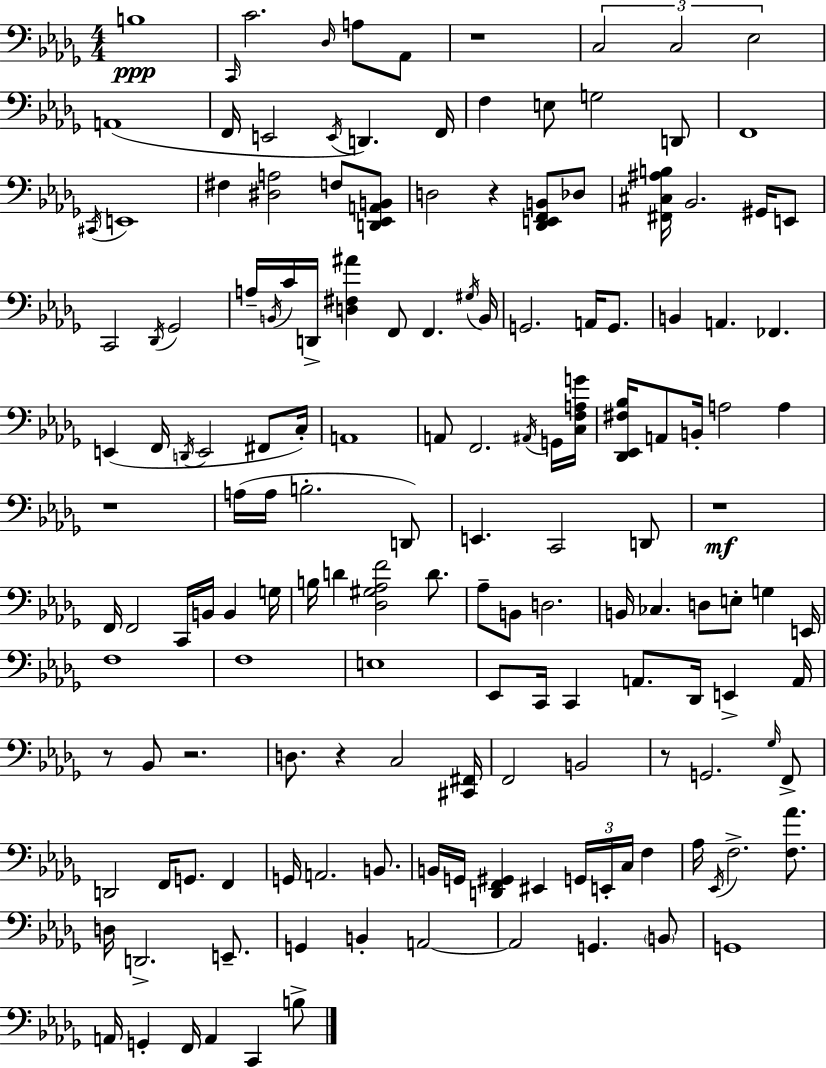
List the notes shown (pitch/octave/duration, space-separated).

B3/w {C2/s} C4/h. {Db3/s} A3/e Ab2/e R/w 3(C3/h C3/h Eb3/h) A2/w F2/s E2/h {E2/s} D2/q. F2/s F3/q E3/e G3/h D2/e F2/w {C#2/s} E2/w F#3/q [D#3,A3]/h F3/e [D2,Eb2,A2,B2]/e D3/h R/q [Db2,E2,F2,B2]/e Db3/e [F#2,C#3,A#3,B3]/s Bb2/h. G#2/s E2/e C2/h {Db2/s} Gb2/h A3/s {B2/s} C4/s D2/s [D3,F#3,A#4]/q F2/e F2/q. {G#3/s} B2/s G2/h. A2/s G2/e. B2/q A2/q. Fb2/q. E2/q F2/s {D2/s} E2/h F#2/e C3/s A2/w A2/e F2/h. {A#2/s} G2/s [C3,F3,A3,G4]/s [Db2,Eb2,F#3,Bb3]/s A2/e B2/s A3/h A3/q R/w A3/s A3/s B3/h. D2/e E2/q. C2/h D2/e R/w F2/s F2/h C2/s B2/s B2/q G3/s B3/s D4/q [Db3,G#3,Ab3,F4]/h D4/e. Ab3/e B2/e D3/h. B2/s Cb3/q. D3/e E3/e G3/q E2/s F3/w F3/w E3/w Eb2/e C2/s C2/q A2/e. Db2/s E2/q A2/s R/e Bb2/e R/h. D3/e. R/q C3/h [C#2,F#2]/s F2/h B2/h R/e G2/h. {Gb3/s} F2/e D2/h F2/s G2/e. F2/q G2/s A2/h. B2/e. B2/s G2/s [D2,F2,G#2]/q E#2/q 3(G2/s E2/s C3/s) F3/q Ab3/s {Eb2/s} F3/h. [F3,Ab4]/e. D3/s D2/h. E2/e. G2/q B2/q A2/h A2/h G2/q. B2/e G2/w A2/s G2/q F2/s A2/q C2/q B3/e